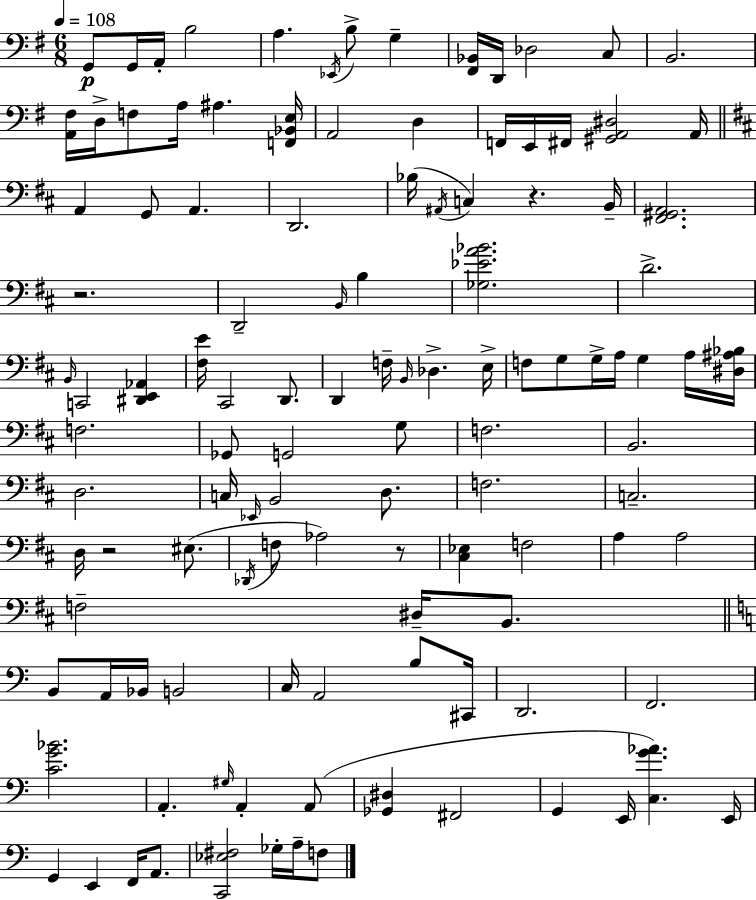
{
  \clef bass
  \numericTimeSignature
  \time 6/8
  \key g \major
  \tempo 4 = 108
  g,8\p g,16 a,16-. b2 | a4. \acciaccatura { ees,16 } b8-> g4-- | <fis, bes,>16 d,16 des2 c8 | b,2. | \break <a, fis>16 d16-> f8 a16 ais4. <f, bes, e>16 | a,2 d4 | f,16 e,16 fis,16 <gis, a, dis>2 a,16 | \bar "||" \break \key b \minor a,4 g,8 a,4. | d,2. | bes16( \acciaccatura { ais,16 } c4) r4. b,16-- | <fis, gis, a,>2. | \break r2. | d,2-- \grace { b,16 } b4 | <ges ees' a' bes'>2. | d'2.-> | \break \grace { b,16 } c,2 <dis, e, aes,>4 | <fis e'>16 cis,2 d,8. | d,4 f16-- \grace { b,16 } des4.-> e16-> | f8 g8 g16-> a16 g4 a16 <dis ais bes>16 | \break f2. | ges,8 g,2 g8 | f2. | b,2. | \break d2. | c16 \grace { ees,16 } b,2 d8. | f2. | c2.-- | \break d16 r2 eis8.( | \acciaccatura { des,16 } f8 aes2) r8 | <cis ees>4 f2 | a4 a2 | \break f2-- dis16-- b,8. | \bar "||" \break \key c \major b,8 a,16 bes,16 b,2 | c16 a,2 b8 cis,16 | d,2. | f,2. | \break <c' g' bes'>2. | a,4.-. \grace { gis16 } a,4-. a,8( | <ges, dis>4 fis,2 | g,4 e,16 <c g' aes'>4.) e,16 | \break g,4 e,4 f,16 a,8. | <c, ees fis>2 ges16-. a16-- f8 | \bar "|."
}